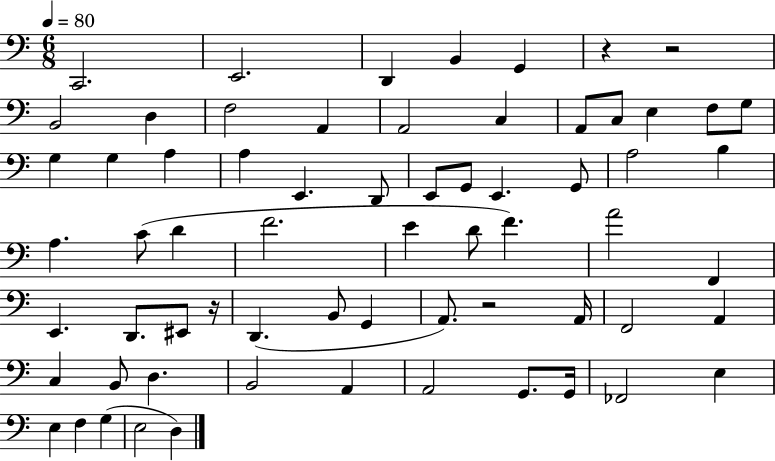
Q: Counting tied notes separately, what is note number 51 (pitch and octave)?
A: B2